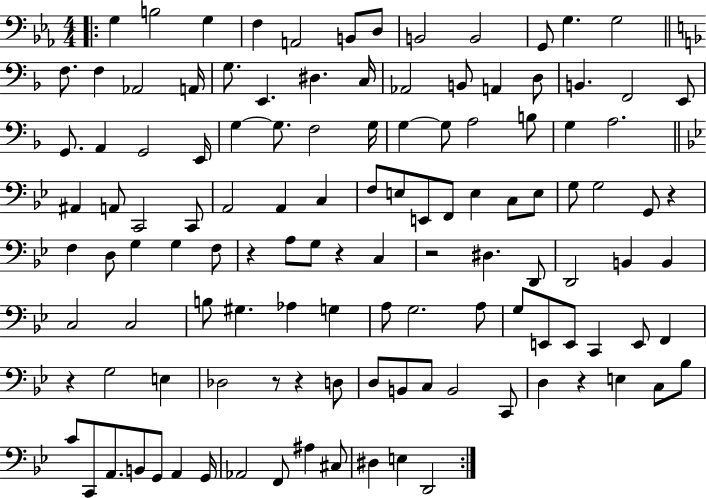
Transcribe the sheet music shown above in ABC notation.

X:1
T:
M:4/4
L:1/8
K:Eb clef=bass
|: G,2 =B,4 G,2 | F,2 =A,,4 =B,, D, | =B,,4 =B,,4 | G,, G,3 G,4 ||
K:F clef=bass
F,3/2 F,2 _A,,4 =A,,/2 | G,3/2 E,,3 ^D,3 C,/2 | _A,,4 =B,, =A,,2 D, | =B,,3 F,,4 E,, |
G,,3/2 A,,2 G,,4 E,,/2 | G,2- G,3/2 F,4 G,/2 | G,2- G, A,4 =B, | G,2 A,6 ||
K:Bb clef=bass
^A,,2 =A,, C,,4 C,, | A,,4 A,,2 C,2 | F, =E, =E,, F,, =E,2 C, =E, | G, G,4 G,, z2 |
F,2 D, G,2 G,2 F, | z2 A, G, z2 C,2 | z4 ^D,3 =D,, | D,,4 =B,,2 =B,,2 |
C,4 C,4 | =B, ^G,3 _A,2 =G,2 | A, G,6 A, | G, =E,, =E,, C,,2 =E,, F,,2 |
z2 G,4 =E,2 | _D,4 z z2 =D, | D, =B,, C, =B,,4 C,, | D,2 z2 =E,2 C, B, |
C C,, A,,3/2 =B,, G,, A,,2 G,,/2 | _A,,4 F,, ^A,2 ^C, | ^D,2 =E,2 =D,,4 :|